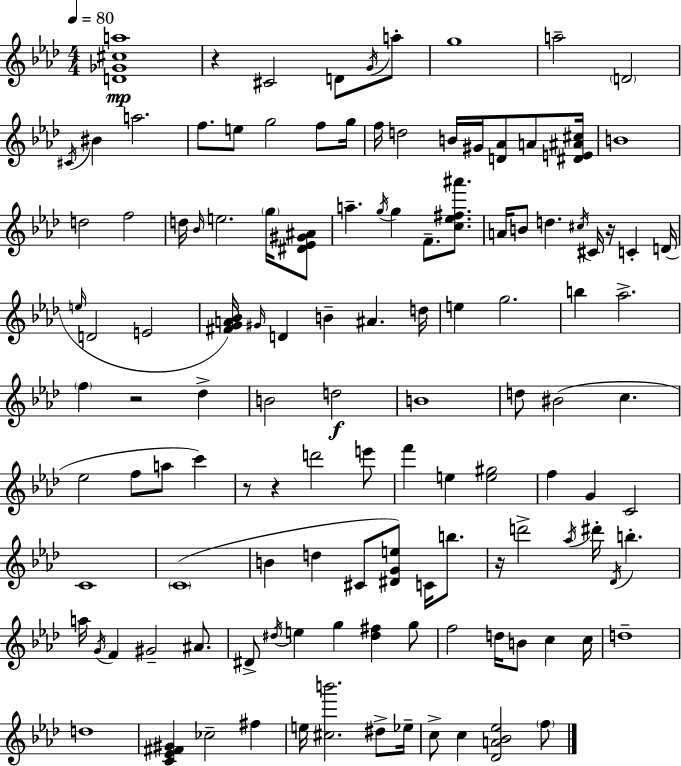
[D4,Gb4,C#5,A5]/w R/q C#4/h D4/e {G4/s} A5/e G5/w A5/h D4/h {C#4/s} B#4/q A5/h. F5/e. E5/e G5/h F5/e G5/s F5/s D5/h B4/s G#4/s [D4,Ab4]/e A4/e [D#4,E4,A#4,C#5]/s B4/w D5/h F5/h D5/s {Bb4/s} E5/h. G5/s [D#4,Eb4,G#4,A#4]/e A5/q. {G5/s} G5/q F4/e. [C5,Eb5,F#5,A#6]/e. A4/s B4/e D5/q. {C#5/s} C#4/s R/s C4/q D4/s {E5/s} D4/h E4/h [F#4,G4,A4,Bb4]/s {G#4/s} D4/q B4/q A#4/q. D5/s E5/q G5/h. B5/q Ab5/h. F5/q R/h Db5/q B4/h D5/h B4/w D5/e B#4/h C5/q. Eb5/h F5/e A5/e C6/q R/e R/q D6/h E6/e F6/q E5/q [E5,G#5]/h F5/q G4/q C4/h C4/w C4/w B4/q D5/q C#4/e [D#4,G4,E5]/e C4/s B5/e. R/s D6/h {Ab5/s} D#6/s {Db4/s} B5/q. A5/s {G4/s} F4/q G#4/h A#4/e. D#4/e {D#5/s} E5/q G5/q [D#5,F#5]/q G5/e F5/h D5/s B4/e C5/q C5/s D5/w D5/w [C4,Eb4,F#4,G#4]/q Cb5/h F#5/q E5/s [C#5,B6]/h. D#5/e Eb5/s C5/e C5/q [Db4,A4,Bb4,Eb5]/h F5/e